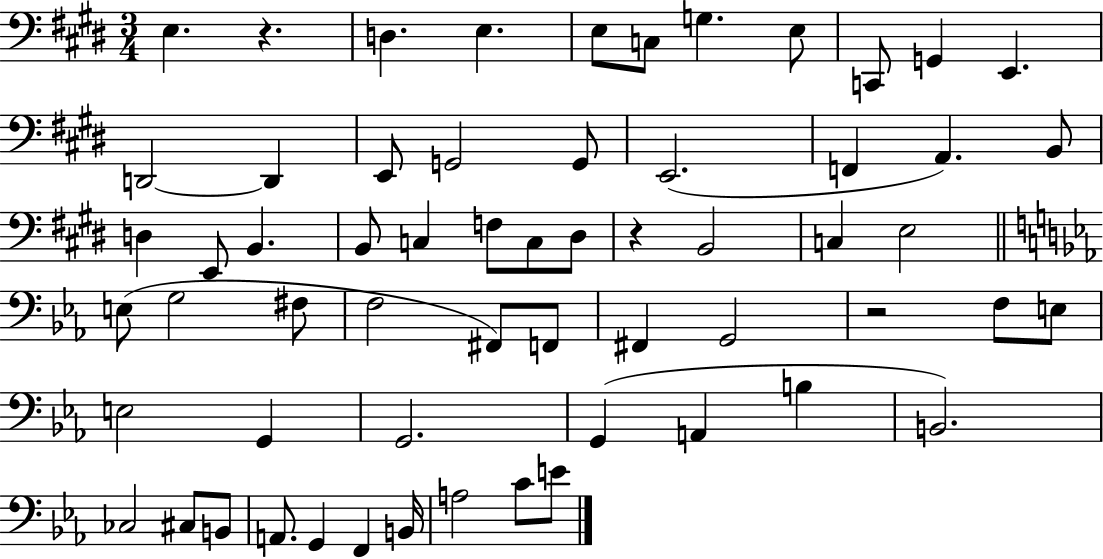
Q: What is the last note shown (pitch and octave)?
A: E4